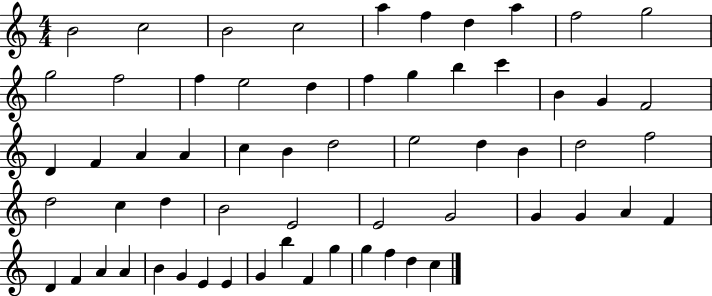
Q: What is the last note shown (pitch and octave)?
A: C5